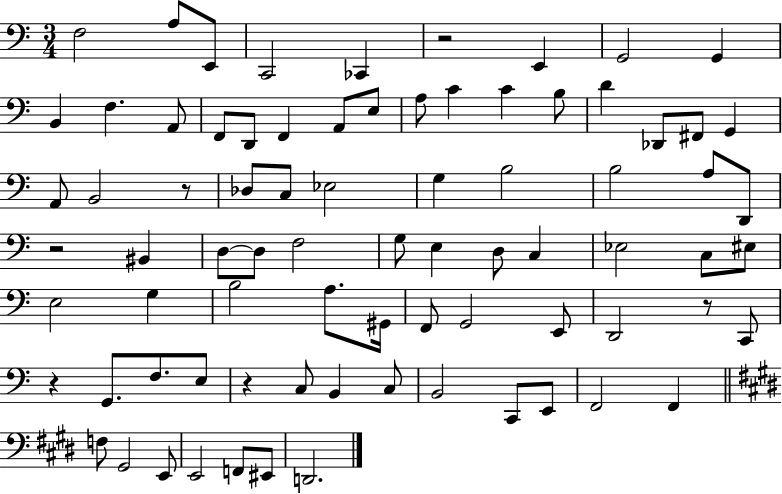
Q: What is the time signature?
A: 3/4